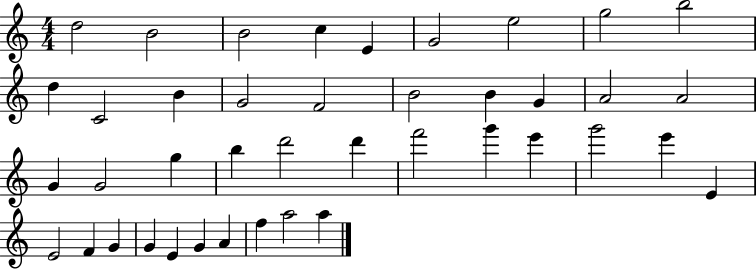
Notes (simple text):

D5/h B4/h B4/h C5/q E4/q G4/h E5/h G5/h B5/h D5/q C4/h B4/q G4/h F4/h B4/h B4/q G4/q A4/h A4/h G4/q G4/h G5/q B5/q D6/h D6/q F6/h G6/q E6/q G6/h E6/q E4/q E4/h F4/q G4/q G4/q E4/q G4/q A4/q F5/q A5/h A5/q